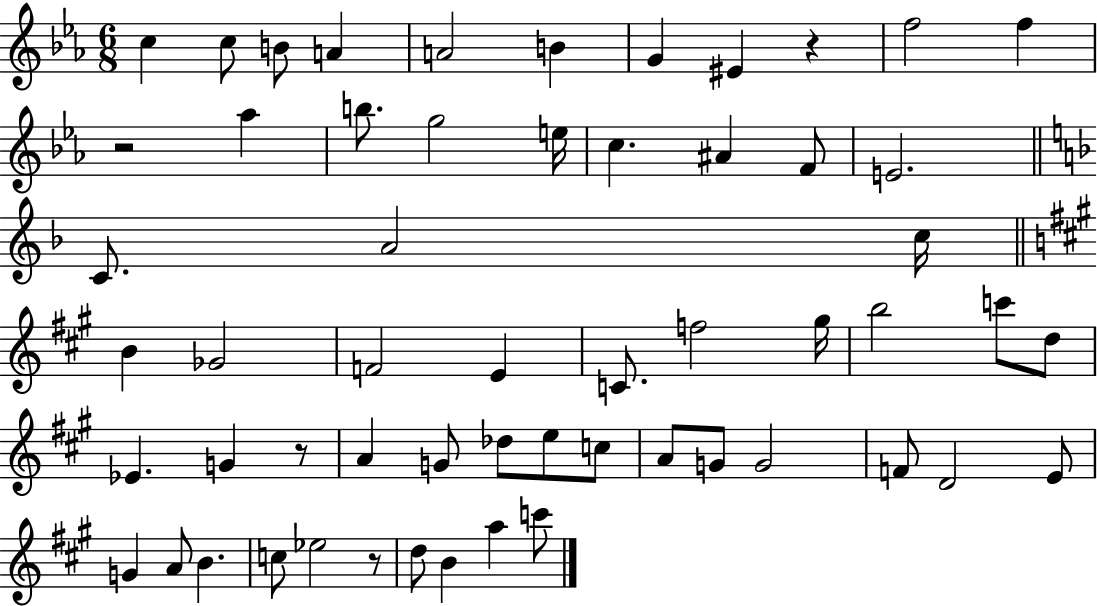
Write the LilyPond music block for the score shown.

{
  \clef treble
  \numericTimeSignature
  \time 6/8
  \key ees \major
  c''4 c''8 b'8 a'4 | a'2 b'4 | g'4 eis'4 r4 | f''2 f''4 | \break r2 aes''4 | b''8. g''2 e''16 | c''4. ais'4 f'8 | e'2. | \break \bar "||" \break \key d \minor c'8. a'2 c''16 | \bar "||" \break \key a \major b'4 ges'2 | f'2 e'4 | c'8. f''2 gis''16 | b''2 c'''8 d''8 | \break ees'4. g'4 r8 | a'4 g'8 des''8 e''8 c''8 | a'8 g'8 g'2 | f'8 d'2 e'8 | \break g'4 a'8 b'4. | c''8 ees''2 r8 | d''8 b'4 a''4 c'''8 | \bar "|."
}